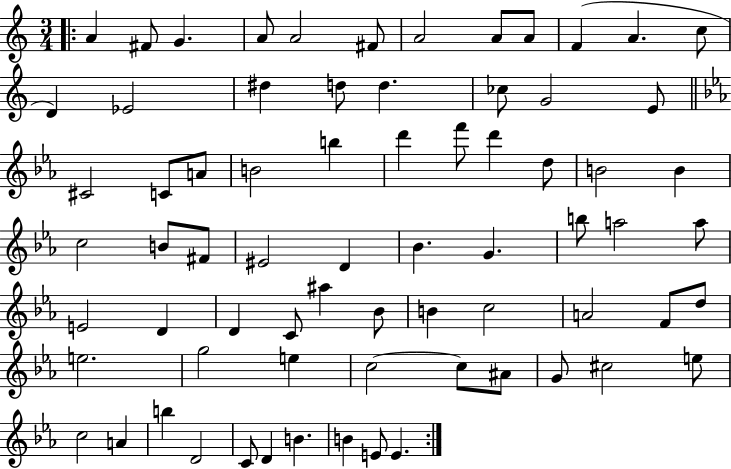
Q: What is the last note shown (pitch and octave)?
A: E4